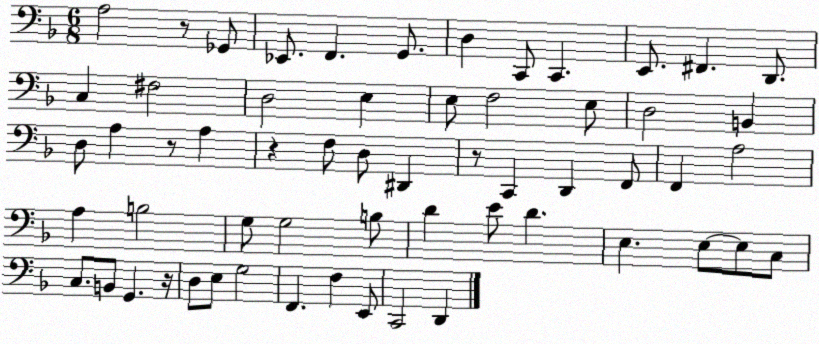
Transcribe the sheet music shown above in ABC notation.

X:1
T:
M:6/8
L:1/8
K:F clef=bass
A,4 z _G,, | _E,,3/2 F,,3 G,,3/2 | D,2 C,, C,,3 | E,,3/2 ^F,,3 D,,3/2 |
C,2 ^F,4 | D,4 E,2 | E, F,4 E, | D,4 =B,,2 |
D, A,2 z A,2 | z2 F, D, ^D,,2 | z C,,2 D,,2 F,, | F,,2 A,4 |
A,2 =B,4 | G, G,4 =B, | D2 E D3 | E,3 E,- E, C, |
C,3/2 =B,, G,,3 z/2 | D, E, G,4 | F,,3 F,2 E,, | C,,4 D,,2 |]